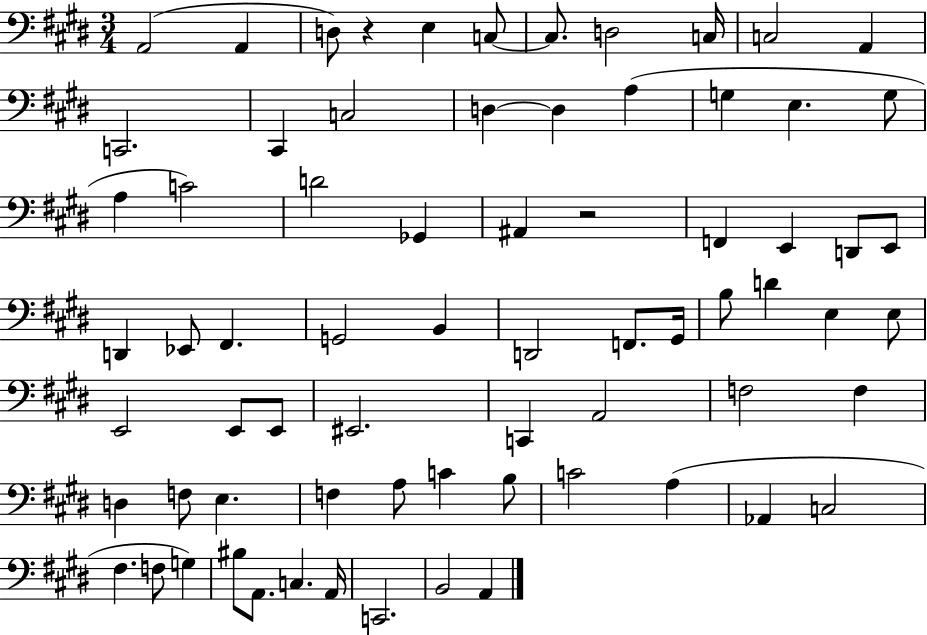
{
  \clef bass
  \numericTimeSignature
  \time 3/4
  \key e \major
  a,2( a,4 | d8) r4 e4 c8~ | c8. d2 c16 | c2 a,4 | \break c,2. | cis,4 c2 | d4~ d4 a4( | g4 e4. g8 | \break a4 c'2) | d'2 ges,4 | ais,4 r2 | f,4 e,4 d,8 e,8 | \break d,4 ees,8 fis,4. | g,2 b,4 | d,2 f,8. gis,16 | b8 d'4 e4 e8 | \break e,2 e,8 e,8 | eis,2. | c,4 a,2 | f2 f4 | \break d4 f8 e4. | f4 a8 c'4 b8 | c'2 a4( | aes,4 c2 | \break fis4. f8 g4) | bis8 a,8. c4. a,16 | c,2. | b,2 a,4 | \break \bar "|."
}